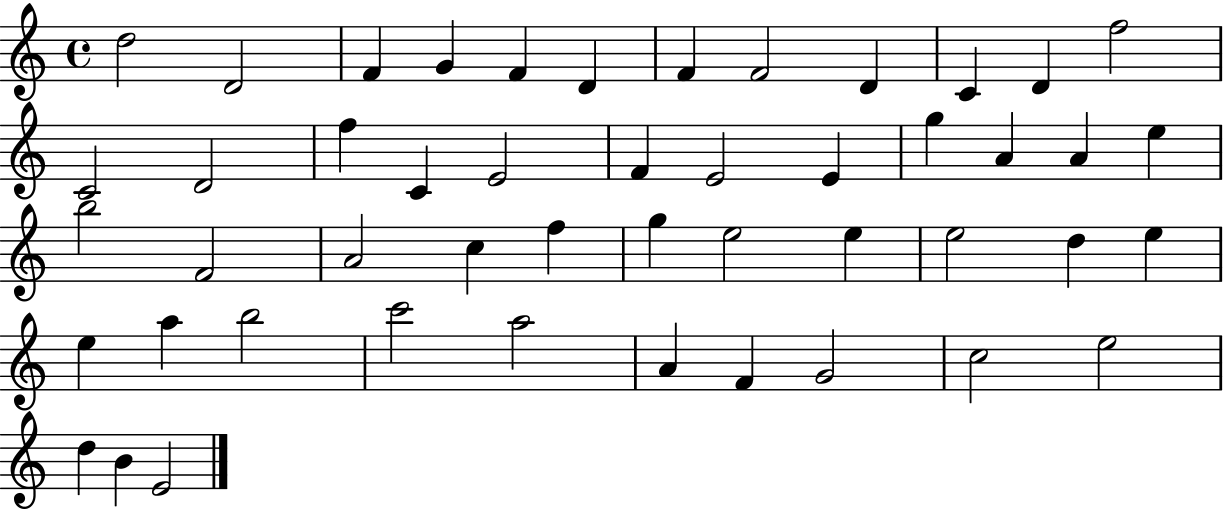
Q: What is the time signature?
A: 4/4